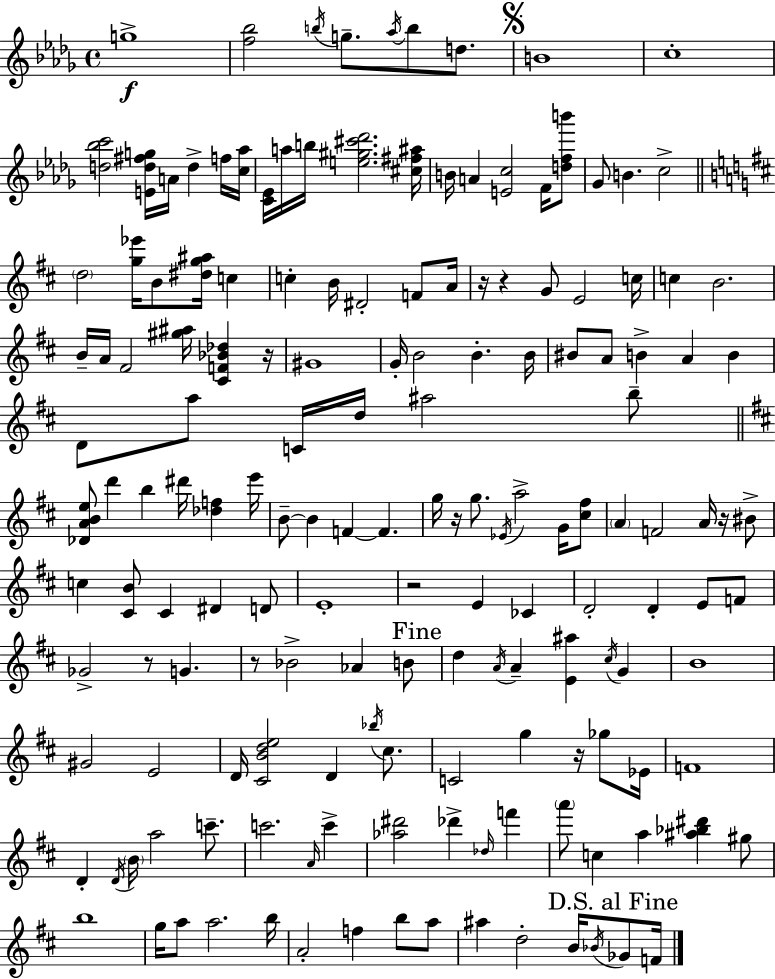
X:1
T:
M:C
L:1/8
K:Bbm
!f!!accent!=g8 | [fb]4 {/=b/2} !tenuto!=g3/2 {/a/2} =b =d3/2 !segno!| =B8 | .c8 |
[=dbc']4 [=E=d^f=g]/2 =A/2 !accent!=d2 =f/2 [c_a]/2 | [CE]/2 =a/2 =b/2 [=e^g^c'd']6 [^c^f^a]/2 | =B/2 =A2 [=Ec]4 F/2 [=df=b'] | G =B3 !accent!c4 ||
K:Bm
d4 [g_e']/2 B [^dg^a]/2 =c2 | .=c2 B/2 .^D4 =F A/2 | z/2 z2 G E4 =c/2 | =c2 B6 |
!tenuto!B/2 A/2 F4 [^g^a]/2 [C=F_B_d]2 z/2 | ^G8 | .G/2 B4 .B3 B/2 | ^B A !accent!=B2 A2 =B2 |
D a =C/2 d/2 ^a4 !tenuto!b ||
K:D
[_DABe] =d'2 b2 ^d'/2 [_d=f]2 e'/2 | !tenuto!B- B2 =F2- =F3 | g/2 z/2 g3/2 {/_E/2} !accent!a4 G/2 [cf] | A2 =F4 A/2 z/2 !accent!^B |
=c2 [^CB] ^C2 ^D2 =D | .E8 | z4 E2 _C2 | .D4 .D2 E =F |
!accent!_G4 z =G3 | z !accent!_B4 _A2 =B "^Fine"| d2 {/A/2} !tenuto!A2 [E^a]2 {/c/2} G2 | B8 |
^G4 E4 | D/2 [CBde]4 D2 {/_b/2} c3/2 | =C4 g2 z/2 _g _E/2 | =F8 |
.D2 {/D/2} B/2 a4 !tenuto!=c'3/2 | =c'6 {A/2} !accent!=c'2 | [_a^d']4 !accent!_d'2 {_d/2} =f'2 | a' =c2 a2 [^a_b^d']2 ^g |
b8 | g/2 a a6 b/2 | .A4 =f2 b a | ^a2 .d4 B/2 {/_B/2} _G =F/2 "^D.S. al Fine"|]